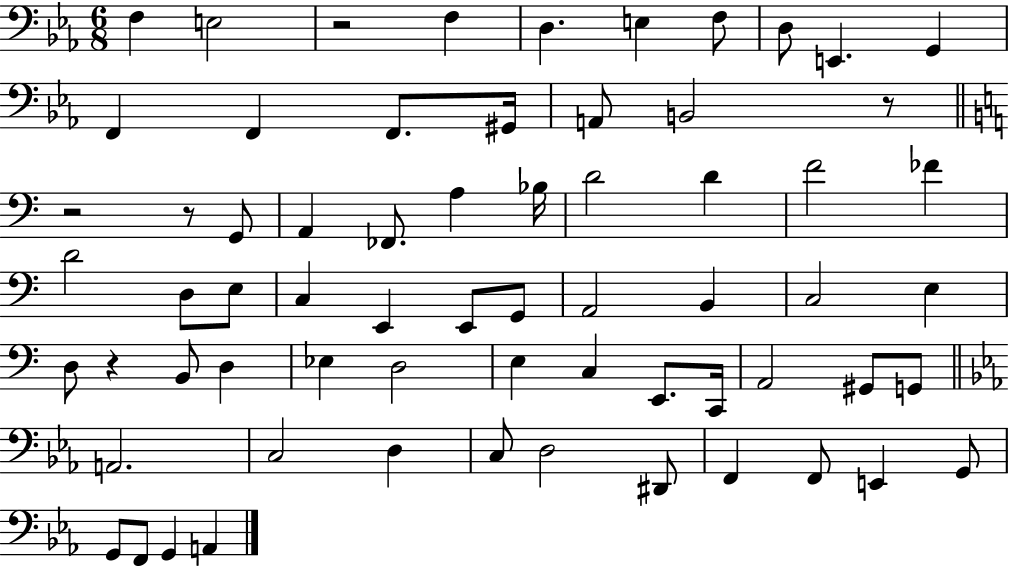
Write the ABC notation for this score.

X:1
T:
M:6/8
L:1/8
K:Eb clef=bass
F,2 =E,4 | z4 F,2 | D,3 =E,2 F, | D, =E,,3 G,,2 |
F,,2 F,,2 F,,3/2 ^G,,/2 | =A,, =B,,4 z ||
K:C clef=bass
z4 z G,, | A,,2 _F,,3/2 A,2 _B,/2 | D4 D2 | F4 _F2 |
D4 D, E, | C,2 E,,2 E,, G,, | A,,4 B,,2 | C,4 E,2 |
D, z2 B,, D,2 | _E,2 D,4 | E,2 C,2 E,,3/2 C,,/2 | A,,4 ^G,, =G,, ||
K:Cm clef=bass
=A,,6 | C,4 D,2 | C, D,4 ^D,, | F,,2 F,, =E,,2 G,, |
G,, F,, G,,2 =A,,2 |]